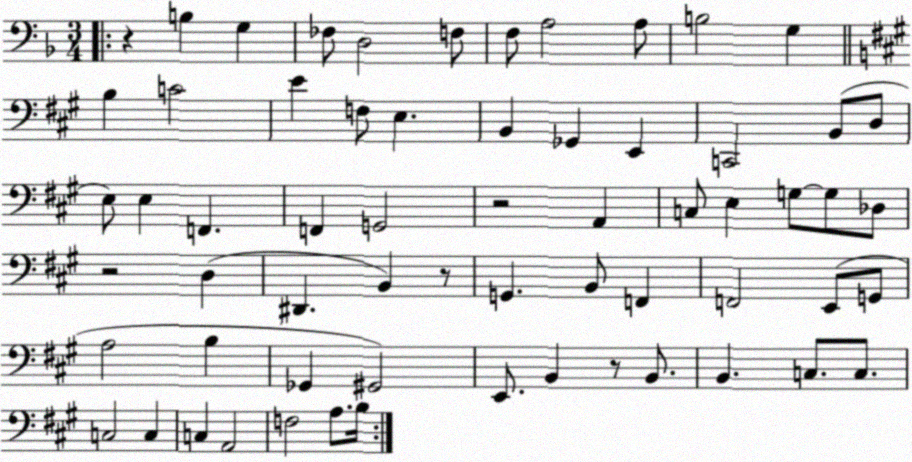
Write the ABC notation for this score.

X:1
T:
M:3/4
L:1/8
K:F clef=bass
|: z2 =B,2 G,2 | _F, D,4 =F, | F, A,4 A, | =B,4 G,2 ||
K:A clef=bass
B,2 =C4 | E2 =F, E,3 | B,,2 _G,,2 E,,2 | =C,,4 (B,, D, |
E,) E,2 =F,,3 | =F,,2 =G,,4 | z4 A,,2 | =C, E,2 =G,- =G, _D, |
z4 (D,2 | ^D,,3 B,,2) z | =G,,3 B,, =F,,2 | =F,,4 (E,, =G,, |
A,4 B,2 | _G,,2 ^G,,4) | E,,3/2 B,,2 z B,,3/2 | B,,3 =C,3/2 =C,3/2 |
=C,4 =C,2 | =C,2 A,,4 | =F,4 A,3/2 B,/2 :|